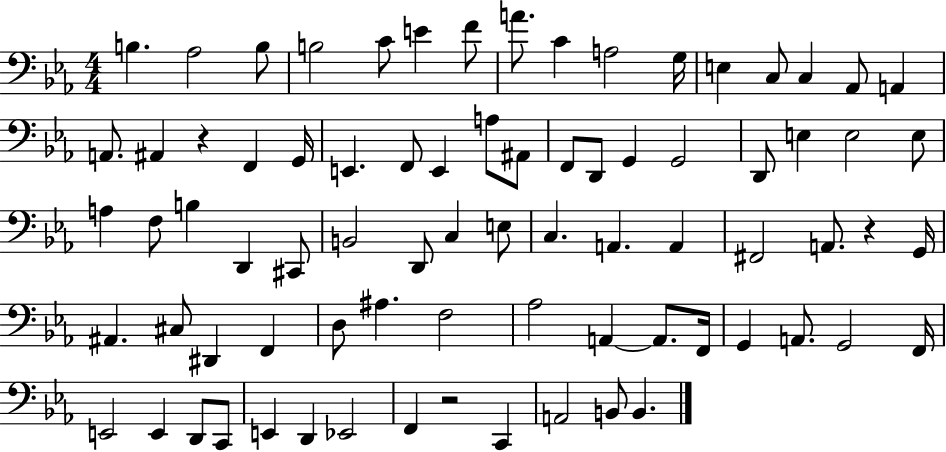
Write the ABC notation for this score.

X:1
T:
M:4/4
L:1/8
K:Eb clef=bass
=B,3 A,4 =B, | =B,4 C =E2 F | =A3/2 C2 =A,4 G,/2 | =E,2 C, C,2 A,, =A,,2 |
=A,,3/2 ^A,,2 z2 F,,2 G,,/2 | =E,,3 F,, =E,,2 =A, ^A,, | F,, D,, G,,2 G,,4 | D,, =E,2 =E,4 =E, |
=A,2 F, =B,2 D,,2 ^C,, | =B,,4 D,, C,2 =E, | C,3 =A,,3 =A,,2 | ^F,,4 =A,,3/2 z2 G,,/2 |
^A,,3 ^C, ^D,,2 F,,2 | D, ^A,3 F,4 | A,4 =A,,2- =A,,3/2 F,,/2 | G,,2 =A,,3/2 G,,4 F,,/2 |
=E,,4 =E,,2 D,, C,, | =E,,2 D,,2 _E,,4 | F,,2 z4 C,,2 | =A,,4 =B,, =B,,3 |]